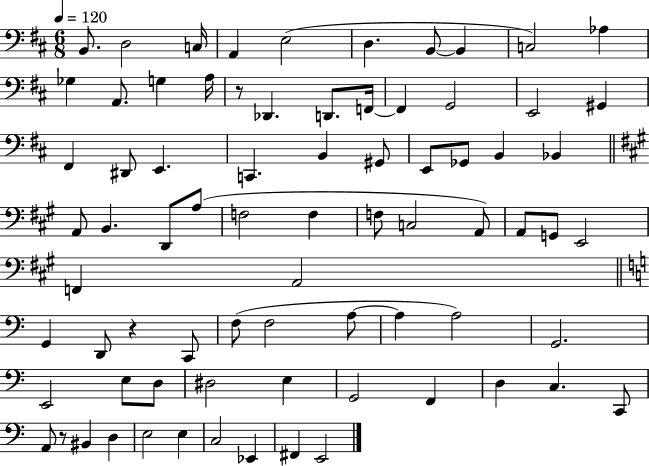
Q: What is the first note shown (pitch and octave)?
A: B2